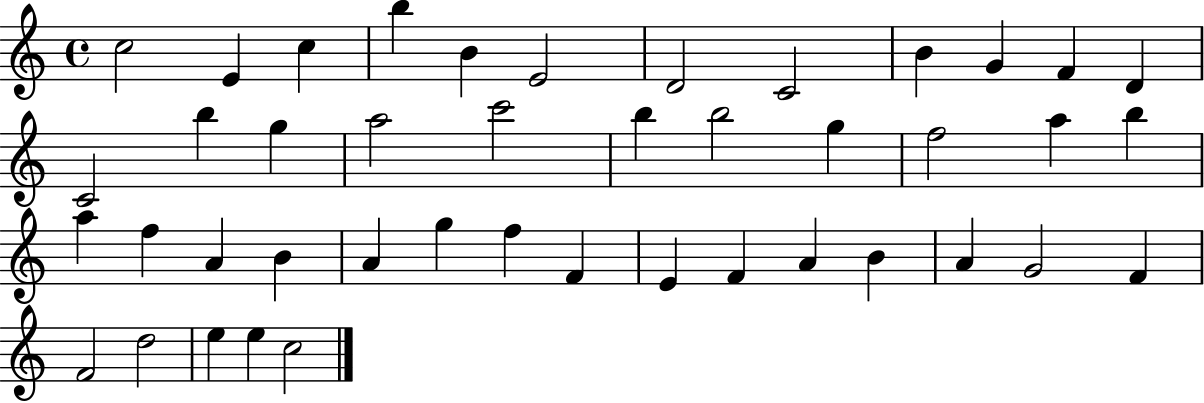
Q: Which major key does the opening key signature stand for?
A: C major